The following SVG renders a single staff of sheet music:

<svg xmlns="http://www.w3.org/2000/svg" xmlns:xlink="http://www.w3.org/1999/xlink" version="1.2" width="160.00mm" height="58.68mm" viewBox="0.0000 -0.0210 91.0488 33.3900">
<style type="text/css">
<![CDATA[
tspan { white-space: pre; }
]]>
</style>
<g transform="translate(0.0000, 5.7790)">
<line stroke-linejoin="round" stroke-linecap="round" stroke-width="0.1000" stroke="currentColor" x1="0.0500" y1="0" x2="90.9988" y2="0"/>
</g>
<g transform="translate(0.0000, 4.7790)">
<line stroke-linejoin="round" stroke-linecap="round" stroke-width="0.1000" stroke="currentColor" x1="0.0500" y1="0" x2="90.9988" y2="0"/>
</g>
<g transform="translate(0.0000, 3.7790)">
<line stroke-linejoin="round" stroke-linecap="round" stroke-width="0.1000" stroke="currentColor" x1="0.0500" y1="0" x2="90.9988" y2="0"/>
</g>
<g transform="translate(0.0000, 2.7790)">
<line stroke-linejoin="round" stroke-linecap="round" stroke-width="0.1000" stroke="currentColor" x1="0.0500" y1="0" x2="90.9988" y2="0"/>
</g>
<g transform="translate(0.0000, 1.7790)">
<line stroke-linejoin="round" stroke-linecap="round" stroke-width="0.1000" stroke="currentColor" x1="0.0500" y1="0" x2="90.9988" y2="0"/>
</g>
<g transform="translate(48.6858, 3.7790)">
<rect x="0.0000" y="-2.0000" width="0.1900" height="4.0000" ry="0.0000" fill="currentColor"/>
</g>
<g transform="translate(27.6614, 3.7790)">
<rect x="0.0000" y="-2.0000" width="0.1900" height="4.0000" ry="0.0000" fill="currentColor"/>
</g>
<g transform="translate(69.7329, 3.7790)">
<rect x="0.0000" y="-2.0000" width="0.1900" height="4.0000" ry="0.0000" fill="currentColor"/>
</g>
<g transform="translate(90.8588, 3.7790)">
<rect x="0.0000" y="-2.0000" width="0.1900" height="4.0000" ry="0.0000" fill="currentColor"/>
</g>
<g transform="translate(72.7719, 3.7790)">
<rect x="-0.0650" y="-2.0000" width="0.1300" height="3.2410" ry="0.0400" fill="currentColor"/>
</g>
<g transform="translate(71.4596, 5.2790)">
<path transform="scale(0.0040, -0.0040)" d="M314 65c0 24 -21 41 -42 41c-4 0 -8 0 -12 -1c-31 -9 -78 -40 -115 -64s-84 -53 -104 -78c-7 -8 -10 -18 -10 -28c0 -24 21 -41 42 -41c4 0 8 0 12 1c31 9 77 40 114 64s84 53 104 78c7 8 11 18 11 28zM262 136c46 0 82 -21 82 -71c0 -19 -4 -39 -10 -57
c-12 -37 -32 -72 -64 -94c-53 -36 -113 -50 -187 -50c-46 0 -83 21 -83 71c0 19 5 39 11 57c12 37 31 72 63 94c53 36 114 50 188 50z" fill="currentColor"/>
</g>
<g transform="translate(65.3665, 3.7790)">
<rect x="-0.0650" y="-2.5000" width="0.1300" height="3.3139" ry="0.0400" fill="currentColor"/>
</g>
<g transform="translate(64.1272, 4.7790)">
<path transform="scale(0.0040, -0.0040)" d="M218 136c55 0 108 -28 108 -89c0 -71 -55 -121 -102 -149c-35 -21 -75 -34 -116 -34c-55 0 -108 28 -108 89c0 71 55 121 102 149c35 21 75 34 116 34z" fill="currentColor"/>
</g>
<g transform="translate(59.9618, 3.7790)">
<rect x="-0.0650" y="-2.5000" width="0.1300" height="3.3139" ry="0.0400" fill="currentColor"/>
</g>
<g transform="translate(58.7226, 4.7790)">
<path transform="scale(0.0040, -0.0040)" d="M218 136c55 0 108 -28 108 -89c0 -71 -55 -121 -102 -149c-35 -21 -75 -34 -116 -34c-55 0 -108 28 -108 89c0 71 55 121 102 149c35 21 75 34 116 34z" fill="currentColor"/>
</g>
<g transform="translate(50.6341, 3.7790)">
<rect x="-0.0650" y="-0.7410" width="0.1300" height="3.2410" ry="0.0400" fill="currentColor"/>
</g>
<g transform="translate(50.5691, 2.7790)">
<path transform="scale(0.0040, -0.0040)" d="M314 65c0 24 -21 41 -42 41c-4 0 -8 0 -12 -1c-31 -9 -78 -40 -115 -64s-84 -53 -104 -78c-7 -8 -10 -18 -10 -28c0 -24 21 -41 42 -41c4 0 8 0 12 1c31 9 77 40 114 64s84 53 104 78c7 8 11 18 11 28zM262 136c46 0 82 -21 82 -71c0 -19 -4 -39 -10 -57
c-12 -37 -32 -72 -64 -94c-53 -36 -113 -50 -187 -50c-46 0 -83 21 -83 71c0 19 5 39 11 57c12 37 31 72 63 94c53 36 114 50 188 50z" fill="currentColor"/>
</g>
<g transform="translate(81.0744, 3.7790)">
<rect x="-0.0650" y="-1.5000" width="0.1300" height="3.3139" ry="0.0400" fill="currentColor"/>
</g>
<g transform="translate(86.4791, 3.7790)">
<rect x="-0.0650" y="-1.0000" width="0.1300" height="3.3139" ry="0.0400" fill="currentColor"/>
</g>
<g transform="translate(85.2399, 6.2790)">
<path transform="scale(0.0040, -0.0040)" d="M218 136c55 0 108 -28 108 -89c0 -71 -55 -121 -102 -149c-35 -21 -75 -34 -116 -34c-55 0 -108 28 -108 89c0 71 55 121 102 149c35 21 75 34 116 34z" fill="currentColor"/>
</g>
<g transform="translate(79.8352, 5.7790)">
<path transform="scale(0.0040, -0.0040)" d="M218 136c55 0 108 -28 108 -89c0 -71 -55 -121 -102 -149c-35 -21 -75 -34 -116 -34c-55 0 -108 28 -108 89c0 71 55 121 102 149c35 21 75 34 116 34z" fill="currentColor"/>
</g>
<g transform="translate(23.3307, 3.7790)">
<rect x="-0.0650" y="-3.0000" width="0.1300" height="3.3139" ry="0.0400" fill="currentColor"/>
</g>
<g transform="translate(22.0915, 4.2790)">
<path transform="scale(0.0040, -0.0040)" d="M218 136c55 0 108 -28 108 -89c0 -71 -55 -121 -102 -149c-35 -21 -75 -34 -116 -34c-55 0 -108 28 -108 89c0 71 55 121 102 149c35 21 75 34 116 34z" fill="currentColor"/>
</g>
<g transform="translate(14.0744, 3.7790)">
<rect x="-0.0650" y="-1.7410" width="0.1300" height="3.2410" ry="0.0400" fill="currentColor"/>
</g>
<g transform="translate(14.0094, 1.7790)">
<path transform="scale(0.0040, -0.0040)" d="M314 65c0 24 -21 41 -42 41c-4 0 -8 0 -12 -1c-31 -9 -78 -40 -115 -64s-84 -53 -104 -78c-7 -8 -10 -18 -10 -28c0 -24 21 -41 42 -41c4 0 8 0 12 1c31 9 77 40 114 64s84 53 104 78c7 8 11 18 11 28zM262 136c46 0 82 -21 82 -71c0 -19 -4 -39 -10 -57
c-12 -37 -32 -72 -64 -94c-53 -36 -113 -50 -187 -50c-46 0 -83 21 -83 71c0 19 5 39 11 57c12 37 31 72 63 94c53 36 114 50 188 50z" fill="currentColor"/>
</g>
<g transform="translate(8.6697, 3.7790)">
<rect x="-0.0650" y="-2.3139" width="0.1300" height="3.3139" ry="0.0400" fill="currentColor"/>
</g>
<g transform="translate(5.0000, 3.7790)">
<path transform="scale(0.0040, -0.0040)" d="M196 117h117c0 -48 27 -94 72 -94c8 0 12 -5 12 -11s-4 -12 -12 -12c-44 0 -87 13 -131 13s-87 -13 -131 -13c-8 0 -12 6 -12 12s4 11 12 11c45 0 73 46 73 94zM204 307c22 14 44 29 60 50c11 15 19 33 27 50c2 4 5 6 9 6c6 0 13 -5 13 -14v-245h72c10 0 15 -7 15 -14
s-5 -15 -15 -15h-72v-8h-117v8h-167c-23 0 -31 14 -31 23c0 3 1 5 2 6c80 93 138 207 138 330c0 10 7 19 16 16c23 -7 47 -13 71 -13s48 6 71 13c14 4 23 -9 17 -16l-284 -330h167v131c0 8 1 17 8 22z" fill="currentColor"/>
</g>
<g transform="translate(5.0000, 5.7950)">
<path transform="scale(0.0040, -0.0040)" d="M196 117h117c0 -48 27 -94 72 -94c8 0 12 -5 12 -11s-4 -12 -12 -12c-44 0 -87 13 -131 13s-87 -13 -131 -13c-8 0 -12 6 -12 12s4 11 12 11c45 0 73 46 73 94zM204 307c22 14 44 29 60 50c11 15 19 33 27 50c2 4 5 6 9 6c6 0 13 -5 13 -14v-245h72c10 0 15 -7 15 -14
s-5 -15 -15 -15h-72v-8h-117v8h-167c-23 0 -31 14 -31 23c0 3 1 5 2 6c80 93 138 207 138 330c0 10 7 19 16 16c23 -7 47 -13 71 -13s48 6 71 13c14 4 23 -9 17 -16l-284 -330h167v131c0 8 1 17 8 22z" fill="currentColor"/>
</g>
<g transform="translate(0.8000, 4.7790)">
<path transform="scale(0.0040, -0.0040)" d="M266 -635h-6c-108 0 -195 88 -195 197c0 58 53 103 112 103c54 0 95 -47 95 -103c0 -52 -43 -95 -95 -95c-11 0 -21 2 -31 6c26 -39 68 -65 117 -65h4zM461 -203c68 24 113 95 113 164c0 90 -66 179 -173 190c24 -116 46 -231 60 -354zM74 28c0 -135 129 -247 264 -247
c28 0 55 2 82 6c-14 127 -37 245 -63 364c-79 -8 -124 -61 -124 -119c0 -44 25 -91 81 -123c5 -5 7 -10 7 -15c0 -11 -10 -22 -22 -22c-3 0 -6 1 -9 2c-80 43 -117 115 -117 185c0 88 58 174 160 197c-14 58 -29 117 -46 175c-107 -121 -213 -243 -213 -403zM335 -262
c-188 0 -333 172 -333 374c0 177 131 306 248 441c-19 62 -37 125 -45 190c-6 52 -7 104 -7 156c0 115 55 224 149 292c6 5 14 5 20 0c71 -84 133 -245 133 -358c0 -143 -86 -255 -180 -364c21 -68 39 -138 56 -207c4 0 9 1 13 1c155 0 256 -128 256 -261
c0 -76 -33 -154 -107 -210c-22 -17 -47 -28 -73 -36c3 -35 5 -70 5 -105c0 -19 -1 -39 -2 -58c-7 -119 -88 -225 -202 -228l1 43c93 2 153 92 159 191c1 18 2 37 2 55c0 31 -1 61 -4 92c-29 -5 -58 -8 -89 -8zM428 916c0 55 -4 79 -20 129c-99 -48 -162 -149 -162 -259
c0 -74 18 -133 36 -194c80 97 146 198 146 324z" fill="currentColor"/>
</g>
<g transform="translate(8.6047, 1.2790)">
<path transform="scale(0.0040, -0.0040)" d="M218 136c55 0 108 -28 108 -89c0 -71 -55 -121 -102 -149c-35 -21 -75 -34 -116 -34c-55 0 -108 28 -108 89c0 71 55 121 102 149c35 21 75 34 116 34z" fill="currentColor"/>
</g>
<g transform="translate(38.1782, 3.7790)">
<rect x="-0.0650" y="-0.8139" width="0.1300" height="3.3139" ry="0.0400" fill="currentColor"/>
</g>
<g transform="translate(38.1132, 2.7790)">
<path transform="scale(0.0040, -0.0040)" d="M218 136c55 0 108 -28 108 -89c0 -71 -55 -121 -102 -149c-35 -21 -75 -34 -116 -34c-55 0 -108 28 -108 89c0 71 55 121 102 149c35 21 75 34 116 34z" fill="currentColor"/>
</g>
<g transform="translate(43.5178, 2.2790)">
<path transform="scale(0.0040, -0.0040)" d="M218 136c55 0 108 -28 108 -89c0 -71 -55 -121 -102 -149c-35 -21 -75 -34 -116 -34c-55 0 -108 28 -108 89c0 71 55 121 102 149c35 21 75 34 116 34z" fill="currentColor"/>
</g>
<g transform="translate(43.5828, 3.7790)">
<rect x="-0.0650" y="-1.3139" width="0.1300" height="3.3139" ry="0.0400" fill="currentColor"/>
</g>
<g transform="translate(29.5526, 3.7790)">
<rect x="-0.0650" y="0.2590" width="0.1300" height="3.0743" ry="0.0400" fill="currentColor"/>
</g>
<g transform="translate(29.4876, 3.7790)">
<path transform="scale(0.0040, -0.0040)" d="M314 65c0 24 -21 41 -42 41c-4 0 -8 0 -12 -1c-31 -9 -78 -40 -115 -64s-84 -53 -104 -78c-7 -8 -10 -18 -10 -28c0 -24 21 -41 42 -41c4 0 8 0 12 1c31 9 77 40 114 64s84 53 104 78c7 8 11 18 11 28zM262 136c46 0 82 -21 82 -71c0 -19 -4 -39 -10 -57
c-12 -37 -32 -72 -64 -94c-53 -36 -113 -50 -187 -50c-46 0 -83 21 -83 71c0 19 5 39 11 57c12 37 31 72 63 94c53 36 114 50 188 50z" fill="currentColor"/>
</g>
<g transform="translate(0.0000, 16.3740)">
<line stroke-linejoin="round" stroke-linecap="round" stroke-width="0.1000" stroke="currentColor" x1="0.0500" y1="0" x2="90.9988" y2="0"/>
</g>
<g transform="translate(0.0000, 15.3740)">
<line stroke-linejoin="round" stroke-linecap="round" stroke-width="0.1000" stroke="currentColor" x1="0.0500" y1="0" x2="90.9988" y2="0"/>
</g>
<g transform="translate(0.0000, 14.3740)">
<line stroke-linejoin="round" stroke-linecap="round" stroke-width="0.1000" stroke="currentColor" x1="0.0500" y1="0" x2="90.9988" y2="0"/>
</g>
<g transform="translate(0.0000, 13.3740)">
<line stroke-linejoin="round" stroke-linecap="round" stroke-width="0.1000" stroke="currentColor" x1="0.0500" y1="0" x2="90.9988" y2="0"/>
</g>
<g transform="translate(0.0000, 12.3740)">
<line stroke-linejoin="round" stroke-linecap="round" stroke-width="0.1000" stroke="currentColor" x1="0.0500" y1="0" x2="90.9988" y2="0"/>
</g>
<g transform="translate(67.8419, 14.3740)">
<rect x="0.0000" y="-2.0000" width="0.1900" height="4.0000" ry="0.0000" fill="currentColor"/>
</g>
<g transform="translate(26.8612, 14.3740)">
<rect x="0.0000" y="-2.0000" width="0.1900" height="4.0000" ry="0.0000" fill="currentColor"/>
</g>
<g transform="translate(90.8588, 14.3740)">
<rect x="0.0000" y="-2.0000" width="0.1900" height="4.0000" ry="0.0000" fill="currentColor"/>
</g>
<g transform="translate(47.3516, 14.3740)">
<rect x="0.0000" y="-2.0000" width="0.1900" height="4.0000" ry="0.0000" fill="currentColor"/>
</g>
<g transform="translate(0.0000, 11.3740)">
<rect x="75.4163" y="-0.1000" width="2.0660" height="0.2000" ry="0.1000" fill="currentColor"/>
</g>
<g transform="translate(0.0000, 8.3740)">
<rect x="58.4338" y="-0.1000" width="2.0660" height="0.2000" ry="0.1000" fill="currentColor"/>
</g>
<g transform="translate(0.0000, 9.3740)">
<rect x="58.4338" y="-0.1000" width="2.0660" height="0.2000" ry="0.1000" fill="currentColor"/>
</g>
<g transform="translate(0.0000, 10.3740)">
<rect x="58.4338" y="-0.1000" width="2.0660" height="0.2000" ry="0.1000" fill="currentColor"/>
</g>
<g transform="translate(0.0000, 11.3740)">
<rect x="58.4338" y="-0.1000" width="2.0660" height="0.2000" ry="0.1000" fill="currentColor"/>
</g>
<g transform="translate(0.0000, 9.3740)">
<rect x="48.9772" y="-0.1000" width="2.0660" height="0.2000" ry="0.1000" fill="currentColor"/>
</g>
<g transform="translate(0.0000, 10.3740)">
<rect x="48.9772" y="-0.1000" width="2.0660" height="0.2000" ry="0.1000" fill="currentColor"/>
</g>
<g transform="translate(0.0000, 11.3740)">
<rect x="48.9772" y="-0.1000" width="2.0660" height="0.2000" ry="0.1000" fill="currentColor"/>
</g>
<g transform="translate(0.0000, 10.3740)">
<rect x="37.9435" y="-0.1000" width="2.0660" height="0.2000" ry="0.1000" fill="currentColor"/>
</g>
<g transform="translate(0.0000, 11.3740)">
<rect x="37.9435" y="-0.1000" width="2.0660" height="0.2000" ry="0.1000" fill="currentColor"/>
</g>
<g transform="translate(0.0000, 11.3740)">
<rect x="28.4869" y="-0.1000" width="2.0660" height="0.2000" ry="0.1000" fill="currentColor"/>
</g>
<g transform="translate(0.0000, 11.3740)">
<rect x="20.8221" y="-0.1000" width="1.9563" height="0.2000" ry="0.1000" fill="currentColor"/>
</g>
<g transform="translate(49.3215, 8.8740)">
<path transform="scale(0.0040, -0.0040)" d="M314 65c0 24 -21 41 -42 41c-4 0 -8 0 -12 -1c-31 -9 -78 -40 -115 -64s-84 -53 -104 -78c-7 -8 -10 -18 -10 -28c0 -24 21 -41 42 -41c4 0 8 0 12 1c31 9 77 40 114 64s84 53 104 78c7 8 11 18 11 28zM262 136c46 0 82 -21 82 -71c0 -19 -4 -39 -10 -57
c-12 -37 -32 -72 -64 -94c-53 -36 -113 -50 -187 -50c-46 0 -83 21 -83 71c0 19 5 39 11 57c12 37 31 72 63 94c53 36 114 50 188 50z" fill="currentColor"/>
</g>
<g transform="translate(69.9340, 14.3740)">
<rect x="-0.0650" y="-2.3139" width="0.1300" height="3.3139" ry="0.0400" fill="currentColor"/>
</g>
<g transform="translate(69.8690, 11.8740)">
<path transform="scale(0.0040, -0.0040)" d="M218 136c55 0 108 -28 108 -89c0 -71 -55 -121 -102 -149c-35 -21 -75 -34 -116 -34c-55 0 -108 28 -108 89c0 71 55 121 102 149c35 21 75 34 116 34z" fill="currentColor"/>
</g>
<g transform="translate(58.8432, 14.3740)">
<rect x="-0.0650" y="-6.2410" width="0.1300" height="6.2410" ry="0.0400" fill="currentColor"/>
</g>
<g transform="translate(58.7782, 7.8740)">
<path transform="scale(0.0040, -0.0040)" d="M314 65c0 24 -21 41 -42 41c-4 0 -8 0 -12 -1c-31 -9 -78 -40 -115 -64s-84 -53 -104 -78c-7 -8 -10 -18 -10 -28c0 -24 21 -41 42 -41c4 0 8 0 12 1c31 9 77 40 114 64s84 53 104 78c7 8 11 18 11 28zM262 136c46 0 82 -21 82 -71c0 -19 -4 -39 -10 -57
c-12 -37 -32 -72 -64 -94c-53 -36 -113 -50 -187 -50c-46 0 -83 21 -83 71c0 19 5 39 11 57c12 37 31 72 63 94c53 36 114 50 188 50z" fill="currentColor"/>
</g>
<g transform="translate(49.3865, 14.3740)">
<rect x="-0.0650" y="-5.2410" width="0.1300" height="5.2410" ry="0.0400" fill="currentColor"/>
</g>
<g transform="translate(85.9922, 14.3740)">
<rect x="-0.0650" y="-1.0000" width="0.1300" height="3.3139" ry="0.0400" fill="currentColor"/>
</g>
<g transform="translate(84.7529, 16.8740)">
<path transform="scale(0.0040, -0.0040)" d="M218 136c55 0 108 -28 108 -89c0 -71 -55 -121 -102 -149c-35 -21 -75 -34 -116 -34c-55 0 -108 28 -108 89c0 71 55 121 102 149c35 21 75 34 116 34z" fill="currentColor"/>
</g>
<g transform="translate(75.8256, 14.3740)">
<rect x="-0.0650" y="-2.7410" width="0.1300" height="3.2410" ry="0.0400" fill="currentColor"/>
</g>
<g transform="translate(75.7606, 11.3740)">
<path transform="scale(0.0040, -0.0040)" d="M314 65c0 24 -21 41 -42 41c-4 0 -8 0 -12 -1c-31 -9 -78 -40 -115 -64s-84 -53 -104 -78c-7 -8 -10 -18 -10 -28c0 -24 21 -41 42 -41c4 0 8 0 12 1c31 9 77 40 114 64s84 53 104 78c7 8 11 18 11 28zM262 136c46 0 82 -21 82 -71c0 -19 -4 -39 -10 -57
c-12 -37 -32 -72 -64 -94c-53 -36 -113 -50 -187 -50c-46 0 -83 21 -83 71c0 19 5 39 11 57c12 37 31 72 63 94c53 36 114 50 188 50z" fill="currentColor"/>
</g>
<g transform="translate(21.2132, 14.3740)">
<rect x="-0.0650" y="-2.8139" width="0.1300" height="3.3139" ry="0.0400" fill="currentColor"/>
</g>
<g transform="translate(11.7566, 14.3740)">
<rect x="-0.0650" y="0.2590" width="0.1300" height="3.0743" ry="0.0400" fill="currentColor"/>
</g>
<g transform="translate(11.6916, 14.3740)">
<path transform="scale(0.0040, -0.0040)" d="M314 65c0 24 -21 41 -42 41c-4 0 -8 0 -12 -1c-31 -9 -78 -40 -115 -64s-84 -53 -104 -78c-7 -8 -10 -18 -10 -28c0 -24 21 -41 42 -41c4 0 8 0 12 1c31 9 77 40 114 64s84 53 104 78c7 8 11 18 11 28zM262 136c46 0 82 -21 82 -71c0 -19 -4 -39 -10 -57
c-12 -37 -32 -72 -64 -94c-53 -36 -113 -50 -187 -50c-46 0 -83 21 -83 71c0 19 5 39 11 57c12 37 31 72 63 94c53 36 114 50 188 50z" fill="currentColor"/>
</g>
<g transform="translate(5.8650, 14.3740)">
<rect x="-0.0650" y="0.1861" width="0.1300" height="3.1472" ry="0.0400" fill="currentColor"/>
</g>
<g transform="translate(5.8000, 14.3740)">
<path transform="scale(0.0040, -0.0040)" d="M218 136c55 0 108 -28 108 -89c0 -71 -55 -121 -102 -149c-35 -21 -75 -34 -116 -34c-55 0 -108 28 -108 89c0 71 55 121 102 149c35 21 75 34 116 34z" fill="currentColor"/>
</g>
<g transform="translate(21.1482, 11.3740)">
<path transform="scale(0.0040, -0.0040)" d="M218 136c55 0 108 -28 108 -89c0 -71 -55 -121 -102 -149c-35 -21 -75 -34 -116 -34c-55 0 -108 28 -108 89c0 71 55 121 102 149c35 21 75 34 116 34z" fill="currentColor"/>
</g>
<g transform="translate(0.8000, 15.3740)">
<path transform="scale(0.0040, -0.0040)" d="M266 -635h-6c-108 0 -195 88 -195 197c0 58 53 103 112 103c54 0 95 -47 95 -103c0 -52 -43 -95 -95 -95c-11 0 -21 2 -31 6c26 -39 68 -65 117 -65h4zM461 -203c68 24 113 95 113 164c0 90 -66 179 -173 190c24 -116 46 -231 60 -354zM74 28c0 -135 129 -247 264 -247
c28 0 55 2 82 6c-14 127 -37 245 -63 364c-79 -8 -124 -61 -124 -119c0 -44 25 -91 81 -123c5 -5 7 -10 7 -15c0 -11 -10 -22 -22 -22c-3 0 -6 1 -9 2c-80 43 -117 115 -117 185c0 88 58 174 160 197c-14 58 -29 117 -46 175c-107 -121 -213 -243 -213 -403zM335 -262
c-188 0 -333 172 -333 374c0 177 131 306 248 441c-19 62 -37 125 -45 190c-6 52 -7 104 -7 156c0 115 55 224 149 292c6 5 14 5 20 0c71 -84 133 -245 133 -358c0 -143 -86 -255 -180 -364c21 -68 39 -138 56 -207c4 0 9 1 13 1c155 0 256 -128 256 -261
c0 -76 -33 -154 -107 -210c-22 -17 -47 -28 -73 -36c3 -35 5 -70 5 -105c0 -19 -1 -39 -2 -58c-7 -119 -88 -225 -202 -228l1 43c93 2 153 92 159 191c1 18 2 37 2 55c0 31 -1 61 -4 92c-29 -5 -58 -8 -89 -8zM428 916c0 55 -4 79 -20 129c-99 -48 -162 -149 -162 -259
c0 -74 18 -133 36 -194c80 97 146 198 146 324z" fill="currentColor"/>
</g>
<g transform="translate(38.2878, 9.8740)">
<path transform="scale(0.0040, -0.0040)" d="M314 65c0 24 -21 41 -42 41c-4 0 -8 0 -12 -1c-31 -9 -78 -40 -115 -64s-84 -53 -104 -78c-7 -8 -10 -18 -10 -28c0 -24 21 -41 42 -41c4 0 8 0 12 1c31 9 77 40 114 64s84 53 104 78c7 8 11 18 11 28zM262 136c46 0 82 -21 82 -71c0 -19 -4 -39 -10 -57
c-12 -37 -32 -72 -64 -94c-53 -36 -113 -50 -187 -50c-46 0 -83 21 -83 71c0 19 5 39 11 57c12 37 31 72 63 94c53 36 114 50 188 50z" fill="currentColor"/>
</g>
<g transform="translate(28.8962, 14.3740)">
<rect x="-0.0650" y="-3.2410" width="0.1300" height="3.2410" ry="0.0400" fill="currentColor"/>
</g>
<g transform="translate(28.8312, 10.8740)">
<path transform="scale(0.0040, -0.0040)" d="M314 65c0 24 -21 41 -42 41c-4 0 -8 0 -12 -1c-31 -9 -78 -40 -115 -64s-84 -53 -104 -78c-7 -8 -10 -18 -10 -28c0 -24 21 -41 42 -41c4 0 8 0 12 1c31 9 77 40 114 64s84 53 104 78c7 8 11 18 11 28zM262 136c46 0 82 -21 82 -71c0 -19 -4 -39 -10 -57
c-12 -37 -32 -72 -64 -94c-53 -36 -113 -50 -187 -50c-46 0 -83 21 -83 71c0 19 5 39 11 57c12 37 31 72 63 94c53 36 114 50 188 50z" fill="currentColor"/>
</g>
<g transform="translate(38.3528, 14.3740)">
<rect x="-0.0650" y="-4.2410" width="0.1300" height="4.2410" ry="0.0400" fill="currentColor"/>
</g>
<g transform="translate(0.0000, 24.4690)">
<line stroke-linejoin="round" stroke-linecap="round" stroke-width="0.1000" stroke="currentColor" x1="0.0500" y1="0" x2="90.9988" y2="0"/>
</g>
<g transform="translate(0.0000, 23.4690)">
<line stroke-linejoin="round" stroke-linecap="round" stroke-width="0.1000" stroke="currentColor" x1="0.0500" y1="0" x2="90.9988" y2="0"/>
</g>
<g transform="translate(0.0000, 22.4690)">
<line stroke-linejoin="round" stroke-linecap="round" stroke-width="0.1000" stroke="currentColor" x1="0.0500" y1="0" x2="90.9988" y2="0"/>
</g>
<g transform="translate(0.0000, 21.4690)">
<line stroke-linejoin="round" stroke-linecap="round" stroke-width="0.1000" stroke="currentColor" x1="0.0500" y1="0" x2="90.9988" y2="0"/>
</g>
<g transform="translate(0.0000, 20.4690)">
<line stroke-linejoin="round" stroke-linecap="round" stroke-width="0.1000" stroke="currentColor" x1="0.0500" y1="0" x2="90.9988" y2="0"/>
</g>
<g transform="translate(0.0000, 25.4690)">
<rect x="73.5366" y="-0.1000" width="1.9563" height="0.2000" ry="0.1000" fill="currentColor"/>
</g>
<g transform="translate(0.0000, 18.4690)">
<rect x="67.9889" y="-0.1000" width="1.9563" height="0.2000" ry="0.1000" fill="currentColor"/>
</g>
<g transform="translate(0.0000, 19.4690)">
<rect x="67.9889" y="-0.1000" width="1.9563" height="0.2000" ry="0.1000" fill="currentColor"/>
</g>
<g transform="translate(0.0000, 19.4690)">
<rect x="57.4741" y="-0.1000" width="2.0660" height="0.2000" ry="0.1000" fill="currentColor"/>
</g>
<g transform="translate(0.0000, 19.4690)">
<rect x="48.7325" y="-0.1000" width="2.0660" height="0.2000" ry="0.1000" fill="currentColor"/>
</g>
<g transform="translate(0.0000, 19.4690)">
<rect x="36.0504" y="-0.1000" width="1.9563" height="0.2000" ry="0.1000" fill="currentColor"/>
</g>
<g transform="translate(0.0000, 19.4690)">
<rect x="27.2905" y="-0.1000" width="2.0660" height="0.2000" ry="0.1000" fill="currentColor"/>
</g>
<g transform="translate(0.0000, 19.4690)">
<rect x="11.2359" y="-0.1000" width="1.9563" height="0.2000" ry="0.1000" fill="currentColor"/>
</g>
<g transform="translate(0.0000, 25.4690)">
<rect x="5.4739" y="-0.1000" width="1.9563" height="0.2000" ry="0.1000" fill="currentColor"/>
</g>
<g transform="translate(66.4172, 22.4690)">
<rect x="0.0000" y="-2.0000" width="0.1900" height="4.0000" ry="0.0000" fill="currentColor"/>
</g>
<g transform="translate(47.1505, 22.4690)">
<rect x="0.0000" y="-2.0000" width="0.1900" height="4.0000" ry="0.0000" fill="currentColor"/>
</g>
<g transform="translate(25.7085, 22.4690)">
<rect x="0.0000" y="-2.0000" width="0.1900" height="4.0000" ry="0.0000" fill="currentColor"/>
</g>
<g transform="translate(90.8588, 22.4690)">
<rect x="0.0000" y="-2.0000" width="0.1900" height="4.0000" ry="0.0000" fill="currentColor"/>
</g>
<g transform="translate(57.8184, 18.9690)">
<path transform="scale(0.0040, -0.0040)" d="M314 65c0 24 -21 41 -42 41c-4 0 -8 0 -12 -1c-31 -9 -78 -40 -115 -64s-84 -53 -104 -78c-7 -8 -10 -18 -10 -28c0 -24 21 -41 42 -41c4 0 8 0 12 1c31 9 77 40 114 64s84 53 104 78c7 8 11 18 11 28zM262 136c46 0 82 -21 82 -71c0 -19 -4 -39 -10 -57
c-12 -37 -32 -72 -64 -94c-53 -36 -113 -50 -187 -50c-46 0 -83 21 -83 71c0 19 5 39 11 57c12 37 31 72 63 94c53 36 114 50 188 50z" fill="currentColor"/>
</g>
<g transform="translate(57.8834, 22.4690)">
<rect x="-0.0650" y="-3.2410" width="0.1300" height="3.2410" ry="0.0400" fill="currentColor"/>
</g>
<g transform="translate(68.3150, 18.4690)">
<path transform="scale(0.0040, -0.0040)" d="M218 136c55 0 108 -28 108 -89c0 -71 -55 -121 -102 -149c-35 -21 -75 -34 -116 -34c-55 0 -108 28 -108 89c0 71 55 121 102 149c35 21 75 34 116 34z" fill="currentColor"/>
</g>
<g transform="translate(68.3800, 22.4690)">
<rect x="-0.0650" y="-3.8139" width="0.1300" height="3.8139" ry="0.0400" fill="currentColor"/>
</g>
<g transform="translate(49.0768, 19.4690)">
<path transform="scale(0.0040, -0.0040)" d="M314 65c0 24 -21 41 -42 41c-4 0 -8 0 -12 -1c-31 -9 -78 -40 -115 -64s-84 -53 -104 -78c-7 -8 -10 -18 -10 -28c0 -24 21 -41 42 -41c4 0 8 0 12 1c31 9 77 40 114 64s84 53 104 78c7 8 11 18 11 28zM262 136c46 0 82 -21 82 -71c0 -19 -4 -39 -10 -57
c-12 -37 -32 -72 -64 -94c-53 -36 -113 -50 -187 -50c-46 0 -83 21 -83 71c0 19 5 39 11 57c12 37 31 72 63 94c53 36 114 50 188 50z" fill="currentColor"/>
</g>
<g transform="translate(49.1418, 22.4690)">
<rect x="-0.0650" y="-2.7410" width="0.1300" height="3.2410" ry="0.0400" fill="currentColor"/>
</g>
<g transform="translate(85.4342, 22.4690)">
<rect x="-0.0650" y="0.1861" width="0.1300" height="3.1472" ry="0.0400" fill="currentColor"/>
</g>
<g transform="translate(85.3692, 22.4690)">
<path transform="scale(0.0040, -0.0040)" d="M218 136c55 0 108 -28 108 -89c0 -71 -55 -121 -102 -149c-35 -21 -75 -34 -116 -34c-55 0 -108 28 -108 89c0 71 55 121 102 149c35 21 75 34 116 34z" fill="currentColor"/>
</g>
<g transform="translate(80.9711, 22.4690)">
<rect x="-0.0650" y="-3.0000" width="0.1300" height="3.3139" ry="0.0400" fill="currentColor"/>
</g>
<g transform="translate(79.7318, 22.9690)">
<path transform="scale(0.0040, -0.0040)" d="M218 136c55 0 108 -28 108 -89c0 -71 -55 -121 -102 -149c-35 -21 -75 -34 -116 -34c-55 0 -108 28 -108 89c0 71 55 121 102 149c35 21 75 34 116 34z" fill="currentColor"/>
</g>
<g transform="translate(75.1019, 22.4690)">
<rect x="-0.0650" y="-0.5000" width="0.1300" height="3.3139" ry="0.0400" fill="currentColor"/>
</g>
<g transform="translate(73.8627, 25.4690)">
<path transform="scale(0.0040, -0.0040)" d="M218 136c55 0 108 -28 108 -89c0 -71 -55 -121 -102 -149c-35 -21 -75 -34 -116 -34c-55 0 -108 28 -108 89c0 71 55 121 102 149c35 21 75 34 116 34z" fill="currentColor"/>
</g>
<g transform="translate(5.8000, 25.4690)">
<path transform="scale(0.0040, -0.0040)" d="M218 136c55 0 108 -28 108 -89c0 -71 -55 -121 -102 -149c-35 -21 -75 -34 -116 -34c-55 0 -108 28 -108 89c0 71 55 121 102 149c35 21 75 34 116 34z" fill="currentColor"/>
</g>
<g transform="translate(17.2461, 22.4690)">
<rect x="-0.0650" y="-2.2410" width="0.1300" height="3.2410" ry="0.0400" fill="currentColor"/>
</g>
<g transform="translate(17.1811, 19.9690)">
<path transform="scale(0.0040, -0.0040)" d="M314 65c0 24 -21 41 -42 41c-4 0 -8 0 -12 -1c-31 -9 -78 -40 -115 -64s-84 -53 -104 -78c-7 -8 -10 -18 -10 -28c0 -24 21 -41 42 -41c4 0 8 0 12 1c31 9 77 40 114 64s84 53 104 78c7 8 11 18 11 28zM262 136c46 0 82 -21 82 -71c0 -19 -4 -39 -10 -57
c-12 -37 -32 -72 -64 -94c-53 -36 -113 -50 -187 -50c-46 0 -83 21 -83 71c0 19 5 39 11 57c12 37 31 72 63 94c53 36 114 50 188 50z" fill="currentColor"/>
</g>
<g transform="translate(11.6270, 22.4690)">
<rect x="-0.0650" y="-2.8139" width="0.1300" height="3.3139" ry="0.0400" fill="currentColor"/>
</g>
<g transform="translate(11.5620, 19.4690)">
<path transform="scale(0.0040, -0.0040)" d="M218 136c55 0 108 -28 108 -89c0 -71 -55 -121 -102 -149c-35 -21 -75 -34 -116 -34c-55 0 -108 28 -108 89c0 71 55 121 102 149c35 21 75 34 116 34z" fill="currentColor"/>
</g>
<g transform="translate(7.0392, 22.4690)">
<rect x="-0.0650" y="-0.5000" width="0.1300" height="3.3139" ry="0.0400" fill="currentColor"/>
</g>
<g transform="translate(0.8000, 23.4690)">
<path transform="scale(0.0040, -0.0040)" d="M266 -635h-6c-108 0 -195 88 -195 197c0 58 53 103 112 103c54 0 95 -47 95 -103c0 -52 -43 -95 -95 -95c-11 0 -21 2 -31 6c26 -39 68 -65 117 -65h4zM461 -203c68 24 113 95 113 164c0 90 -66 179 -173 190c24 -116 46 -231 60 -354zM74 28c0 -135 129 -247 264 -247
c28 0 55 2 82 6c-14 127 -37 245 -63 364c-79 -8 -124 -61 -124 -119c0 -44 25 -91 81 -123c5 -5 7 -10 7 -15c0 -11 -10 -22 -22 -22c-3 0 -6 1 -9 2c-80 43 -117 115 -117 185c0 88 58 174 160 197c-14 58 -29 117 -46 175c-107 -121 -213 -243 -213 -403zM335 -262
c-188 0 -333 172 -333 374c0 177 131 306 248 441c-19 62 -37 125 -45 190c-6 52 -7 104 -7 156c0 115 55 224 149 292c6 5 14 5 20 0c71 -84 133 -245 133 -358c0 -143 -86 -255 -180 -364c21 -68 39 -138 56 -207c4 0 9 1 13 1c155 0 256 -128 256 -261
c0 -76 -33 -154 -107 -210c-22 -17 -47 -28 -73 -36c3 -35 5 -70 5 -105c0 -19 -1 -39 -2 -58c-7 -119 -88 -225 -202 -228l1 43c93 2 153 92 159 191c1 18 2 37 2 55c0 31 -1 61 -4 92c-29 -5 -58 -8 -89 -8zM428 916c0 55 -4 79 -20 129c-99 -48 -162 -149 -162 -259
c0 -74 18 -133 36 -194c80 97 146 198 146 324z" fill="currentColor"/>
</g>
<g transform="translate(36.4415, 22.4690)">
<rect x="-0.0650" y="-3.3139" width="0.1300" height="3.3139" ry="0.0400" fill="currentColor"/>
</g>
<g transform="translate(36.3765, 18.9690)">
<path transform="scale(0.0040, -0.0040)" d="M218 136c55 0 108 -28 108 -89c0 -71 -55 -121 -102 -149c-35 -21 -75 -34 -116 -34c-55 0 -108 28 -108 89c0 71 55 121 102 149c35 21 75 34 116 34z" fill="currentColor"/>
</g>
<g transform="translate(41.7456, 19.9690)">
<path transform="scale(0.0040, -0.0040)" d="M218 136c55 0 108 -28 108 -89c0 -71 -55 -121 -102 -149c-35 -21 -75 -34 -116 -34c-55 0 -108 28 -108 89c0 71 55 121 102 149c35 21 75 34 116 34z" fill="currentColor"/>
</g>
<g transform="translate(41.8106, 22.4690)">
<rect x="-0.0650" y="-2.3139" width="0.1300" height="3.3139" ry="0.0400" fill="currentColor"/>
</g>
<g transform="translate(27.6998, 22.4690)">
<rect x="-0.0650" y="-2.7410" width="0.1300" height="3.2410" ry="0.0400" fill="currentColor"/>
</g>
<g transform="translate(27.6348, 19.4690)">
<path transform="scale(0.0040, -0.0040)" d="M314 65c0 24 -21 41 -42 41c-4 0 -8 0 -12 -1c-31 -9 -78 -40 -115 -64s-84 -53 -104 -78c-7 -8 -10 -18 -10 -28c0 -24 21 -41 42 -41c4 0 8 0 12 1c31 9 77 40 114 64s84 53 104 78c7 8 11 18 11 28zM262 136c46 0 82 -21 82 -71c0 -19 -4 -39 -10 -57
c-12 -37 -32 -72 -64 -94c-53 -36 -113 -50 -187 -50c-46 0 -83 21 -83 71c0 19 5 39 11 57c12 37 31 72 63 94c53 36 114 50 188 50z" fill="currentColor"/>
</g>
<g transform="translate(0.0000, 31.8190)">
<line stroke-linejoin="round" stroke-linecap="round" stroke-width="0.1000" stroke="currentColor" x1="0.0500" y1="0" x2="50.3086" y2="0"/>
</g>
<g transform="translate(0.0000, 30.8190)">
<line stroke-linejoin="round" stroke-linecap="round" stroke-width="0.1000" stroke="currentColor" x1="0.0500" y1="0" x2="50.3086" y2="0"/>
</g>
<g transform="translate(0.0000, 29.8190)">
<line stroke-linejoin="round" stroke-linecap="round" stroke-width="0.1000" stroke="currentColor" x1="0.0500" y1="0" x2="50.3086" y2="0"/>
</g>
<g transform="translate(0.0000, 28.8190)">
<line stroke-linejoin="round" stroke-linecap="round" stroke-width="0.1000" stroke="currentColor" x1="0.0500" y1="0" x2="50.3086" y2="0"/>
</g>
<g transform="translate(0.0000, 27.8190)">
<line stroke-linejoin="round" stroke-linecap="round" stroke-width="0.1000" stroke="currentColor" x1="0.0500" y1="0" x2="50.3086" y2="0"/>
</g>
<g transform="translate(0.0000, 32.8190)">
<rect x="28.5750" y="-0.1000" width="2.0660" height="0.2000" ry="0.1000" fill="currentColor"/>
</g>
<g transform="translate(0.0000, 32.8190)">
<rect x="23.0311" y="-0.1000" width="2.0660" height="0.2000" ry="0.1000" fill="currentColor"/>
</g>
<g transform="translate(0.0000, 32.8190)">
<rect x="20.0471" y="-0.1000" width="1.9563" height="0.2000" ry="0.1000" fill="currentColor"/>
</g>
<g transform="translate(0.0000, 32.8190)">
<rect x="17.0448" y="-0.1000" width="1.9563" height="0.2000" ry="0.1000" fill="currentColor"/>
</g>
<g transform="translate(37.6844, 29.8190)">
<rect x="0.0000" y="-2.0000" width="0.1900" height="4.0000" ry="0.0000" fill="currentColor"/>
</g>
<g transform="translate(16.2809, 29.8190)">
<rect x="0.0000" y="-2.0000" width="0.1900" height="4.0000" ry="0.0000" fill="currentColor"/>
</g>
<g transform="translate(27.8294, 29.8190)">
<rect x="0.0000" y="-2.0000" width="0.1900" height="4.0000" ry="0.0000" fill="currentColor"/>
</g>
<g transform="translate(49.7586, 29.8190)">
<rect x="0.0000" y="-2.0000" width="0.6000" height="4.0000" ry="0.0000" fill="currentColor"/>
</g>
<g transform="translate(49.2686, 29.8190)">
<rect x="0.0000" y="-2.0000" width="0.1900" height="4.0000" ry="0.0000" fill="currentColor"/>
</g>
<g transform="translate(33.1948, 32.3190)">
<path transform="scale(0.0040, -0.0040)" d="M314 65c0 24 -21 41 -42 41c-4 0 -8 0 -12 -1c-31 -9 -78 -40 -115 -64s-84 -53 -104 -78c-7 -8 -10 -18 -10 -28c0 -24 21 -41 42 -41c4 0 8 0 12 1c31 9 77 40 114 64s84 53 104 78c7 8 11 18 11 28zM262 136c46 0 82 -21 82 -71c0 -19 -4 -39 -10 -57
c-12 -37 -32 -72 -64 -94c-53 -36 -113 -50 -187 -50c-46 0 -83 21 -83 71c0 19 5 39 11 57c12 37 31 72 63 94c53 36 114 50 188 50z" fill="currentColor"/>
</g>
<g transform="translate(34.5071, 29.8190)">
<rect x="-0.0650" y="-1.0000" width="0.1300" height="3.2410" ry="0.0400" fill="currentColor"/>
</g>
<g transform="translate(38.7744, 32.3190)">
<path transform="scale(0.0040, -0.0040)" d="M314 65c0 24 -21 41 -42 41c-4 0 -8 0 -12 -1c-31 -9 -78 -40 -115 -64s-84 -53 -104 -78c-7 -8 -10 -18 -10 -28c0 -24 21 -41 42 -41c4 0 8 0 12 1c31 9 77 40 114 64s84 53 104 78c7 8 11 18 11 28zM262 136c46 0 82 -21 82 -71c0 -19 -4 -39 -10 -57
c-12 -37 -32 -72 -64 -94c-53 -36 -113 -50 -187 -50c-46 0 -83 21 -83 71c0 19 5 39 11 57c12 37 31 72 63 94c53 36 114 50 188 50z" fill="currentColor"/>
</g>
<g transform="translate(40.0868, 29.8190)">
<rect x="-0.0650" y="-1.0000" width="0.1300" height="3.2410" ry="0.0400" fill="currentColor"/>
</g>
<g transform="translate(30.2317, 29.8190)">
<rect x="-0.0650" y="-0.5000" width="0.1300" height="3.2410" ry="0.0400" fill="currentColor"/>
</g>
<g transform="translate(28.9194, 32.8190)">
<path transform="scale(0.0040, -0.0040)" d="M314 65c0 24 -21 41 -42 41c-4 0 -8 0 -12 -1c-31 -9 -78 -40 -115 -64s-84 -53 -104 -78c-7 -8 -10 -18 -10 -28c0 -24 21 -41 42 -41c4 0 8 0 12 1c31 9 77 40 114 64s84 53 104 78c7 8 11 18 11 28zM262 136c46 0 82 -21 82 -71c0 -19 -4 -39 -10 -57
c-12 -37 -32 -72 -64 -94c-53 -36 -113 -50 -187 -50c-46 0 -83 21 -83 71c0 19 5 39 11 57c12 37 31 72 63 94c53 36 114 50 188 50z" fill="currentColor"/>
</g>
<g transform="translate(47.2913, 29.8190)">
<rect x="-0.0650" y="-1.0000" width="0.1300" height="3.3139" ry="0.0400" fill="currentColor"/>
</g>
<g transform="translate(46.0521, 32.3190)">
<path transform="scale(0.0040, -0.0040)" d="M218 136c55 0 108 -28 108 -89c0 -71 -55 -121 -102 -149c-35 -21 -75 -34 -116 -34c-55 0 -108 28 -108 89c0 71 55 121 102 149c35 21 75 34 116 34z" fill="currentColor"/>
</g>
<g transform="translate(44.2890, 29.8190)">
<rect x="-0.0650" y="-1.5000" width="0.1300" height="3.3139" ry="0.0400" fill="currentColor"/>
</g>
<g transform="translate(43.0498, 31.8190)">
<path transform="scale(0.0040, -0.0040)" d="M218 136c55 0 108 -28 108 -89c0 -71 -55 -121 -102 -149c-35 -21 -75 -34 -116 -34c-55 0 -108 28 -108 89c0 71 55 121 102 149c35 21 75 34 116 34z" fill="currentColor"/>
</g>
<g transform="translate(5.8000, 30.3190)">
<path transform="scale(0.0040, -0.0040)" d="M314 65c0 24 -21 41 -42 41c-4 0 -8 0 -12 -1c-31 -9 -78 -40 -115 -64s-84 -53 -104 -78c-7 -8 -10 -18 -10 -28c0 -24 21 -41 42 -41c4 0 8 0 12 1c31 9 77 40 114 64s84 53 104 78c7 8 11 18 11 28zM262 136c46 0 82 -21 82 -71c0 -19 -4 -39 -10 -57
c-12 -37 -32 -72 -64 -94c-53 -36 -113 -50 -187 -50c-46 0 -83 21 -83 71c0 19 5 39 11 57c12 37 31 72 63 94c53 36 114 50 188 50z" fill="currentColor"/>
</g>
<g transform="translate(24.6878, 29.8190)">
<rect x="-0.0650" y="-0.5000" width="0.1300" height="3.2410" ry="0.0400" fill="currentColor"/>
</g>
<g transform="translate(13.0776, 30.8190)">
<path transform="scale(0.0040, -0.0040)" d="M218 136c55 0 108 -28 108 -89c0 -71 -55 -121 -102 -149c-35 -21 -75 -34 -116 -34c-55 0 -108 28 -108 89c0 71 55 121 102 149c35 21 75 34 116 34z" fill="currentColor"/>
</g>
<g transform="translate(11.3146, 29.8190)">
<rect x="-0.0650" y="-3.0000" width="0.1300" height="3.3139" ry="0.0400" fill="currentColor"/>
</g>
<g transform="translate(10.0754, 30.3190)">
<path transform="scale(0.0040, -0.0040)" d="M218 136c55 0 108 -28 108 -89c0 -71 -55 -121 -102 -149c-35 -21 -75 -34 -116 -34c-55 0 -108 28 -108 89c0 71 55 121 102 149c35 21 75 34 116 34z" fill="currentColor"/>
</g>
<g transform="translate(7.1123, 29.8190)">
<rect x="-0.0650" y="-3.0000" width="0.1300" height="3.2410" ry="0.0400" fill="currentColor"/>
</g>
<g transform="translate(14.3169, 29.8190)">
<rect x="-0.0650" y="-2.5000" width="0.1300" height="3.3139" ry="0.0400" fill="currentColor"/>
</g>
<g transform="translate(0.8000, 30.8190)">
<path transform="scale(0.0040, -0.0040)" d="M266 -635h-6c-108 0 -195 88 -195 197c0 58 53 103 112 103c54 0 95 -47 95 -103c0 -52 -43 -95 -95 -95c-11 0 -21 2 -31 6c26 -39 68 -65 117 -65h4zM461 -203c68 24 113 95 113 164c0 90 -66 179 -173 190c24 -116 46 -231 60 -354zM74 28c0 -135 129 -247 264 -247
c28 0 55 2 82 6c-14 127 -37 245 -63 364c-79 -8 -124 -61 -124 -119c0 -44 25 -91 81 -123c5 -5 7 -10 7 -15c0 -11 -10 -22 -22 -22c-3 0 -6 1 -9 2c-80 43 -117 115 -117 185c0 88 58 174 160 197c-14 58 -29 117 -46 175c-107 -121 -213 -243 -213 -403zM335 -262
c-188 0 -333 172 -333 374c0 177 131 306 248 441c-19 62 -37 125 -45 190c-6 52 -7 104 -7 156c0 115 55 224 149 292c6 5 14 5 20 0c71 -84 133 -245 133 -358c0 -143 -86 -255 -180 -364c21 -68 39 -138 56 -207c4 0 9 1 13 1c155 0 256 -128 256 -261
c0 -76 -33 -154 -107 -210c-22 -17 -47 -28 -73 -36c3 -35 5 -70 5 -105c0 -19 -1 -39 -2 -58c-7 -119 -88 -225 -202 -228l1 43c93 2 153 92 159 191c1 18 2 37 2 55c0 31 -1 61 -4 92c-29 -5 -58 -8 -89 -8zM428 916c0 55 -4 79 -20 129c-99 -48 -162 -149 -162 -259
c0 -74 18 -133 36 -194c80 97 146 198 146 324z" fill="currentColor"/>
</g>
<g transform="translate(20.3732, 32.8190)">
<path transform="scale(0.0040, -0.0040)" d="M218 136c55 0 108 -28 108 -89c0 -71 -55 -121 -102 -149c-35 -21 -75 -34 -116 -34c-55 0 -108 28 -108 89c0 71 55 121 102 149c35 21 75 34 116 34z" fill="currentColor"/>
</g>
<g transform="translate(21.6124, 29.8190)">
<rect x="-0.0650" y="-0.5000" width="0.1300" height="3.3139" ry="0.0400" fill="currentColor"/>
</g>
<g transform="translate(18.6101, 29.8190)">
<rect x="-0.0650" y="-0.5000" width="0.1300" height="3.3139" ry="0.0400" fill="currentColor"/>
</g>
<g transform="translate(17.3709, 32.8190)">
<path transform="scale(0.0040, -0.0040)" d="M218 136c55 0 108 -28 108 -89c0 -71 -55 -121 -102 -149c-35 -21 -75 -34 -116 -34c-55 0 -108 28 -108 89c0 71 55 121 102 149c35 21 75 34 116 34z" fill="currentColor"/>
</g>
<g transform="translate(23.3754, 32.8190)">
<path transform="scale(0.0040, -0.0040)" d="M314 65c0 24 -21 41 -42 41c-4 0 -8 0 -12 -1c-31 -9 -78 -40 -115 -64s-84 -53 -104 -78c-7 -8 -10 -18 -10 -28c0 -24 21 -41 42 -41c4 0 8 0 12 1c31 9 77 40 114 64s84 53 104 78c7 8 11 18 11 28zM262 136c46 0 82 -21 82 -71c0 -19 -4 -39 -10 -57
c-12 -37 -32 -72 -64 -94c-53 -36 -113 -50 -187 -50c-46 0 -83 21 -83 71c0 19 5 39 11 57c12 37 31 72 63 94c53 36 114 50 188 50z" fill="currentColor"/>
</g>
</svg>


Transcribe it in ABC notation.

X:1
T:
M:4/4
L:1/8
K:C
g2 f4 A2 | B4 d2 e2 | d4 G2 G2 | F4 E2 D2 |
B2 B4 a2 | b4 d'4 | f'4 a'4 | g2 a4 D2 |
C2 a2 g4 | a4 b2 g2 | a4 b4 | c'2 C2 A2 B2 |
A4 A2 G2 | C2 C2 C4 | C4 D4 | D4 E2 D2 |]